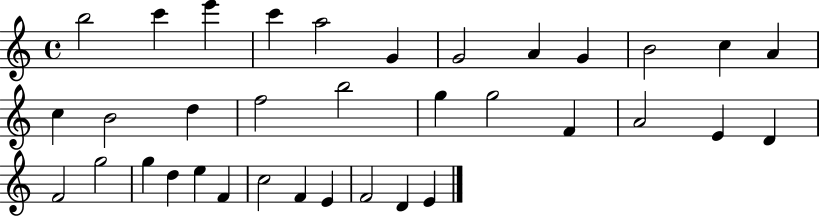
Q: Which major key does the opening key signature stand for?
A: C major